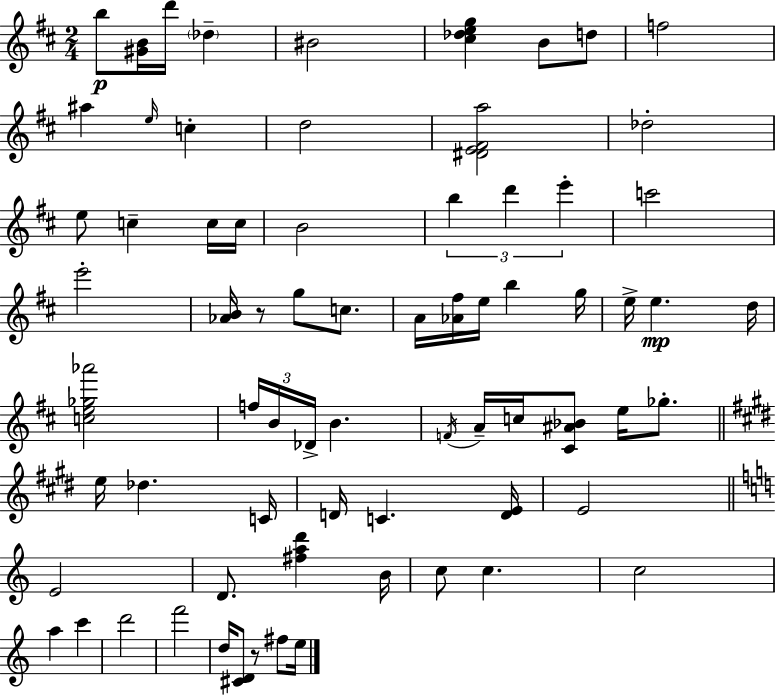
B5/e [G#4,B4]/s D6/s Db5/q B#4/h [C#5,Db5,E5,G5]/q B4/e D5/e F5/h A#5/q {E5/s} C5/q D5/h [D#4,E4,F#4,A5]/h Db5/h E5/e C5/q C5/s C5/s B4/h 3(B5/q D6/q E6/q) C6/h E6/h [Ab4,B4]/s R/e G5/e C5/e. A4/s [Ab4,F#5]/s E5/s B5/q G5/s E5/s E5/q. D5/s [C5,E5,Gb5,Ab6]/h 3(F5/s B4/s Db4/s) B4/q. {F4/s} A4/s C5/s [C#4,A#4,Bb4]/e E5/s Gb5/e. E5/s Db5/q. C4/s D4/s C4/q. [D4,E4]/s E4/h E4/h D4/e. [F#5,A5,D6]/q B4/s C5/e C5/q. C5/h A5/q C6/q D6/h F6/h D5/s [C#4,D4]/e R/e F#5/e E5/s